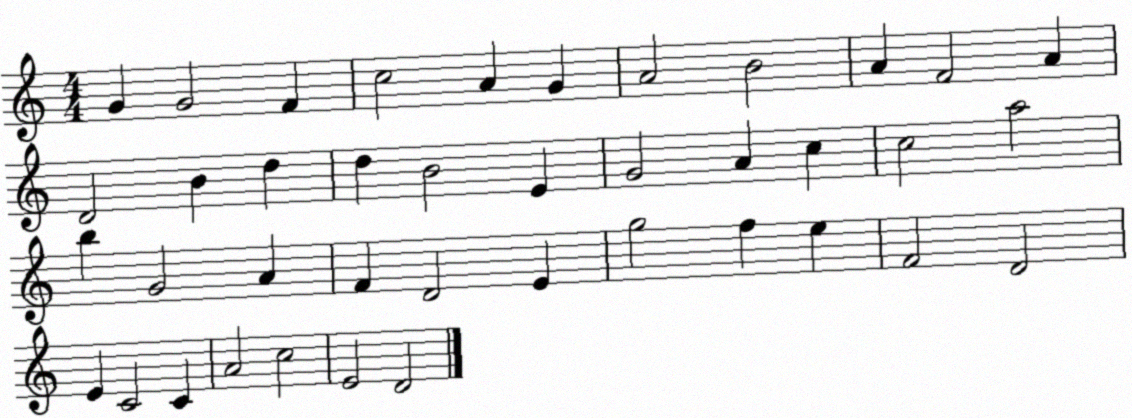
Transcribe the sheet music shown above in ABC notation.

X:1
T:
M:4/4
L:1/8
K:C
G2 G4 F2 | c4 A2 G2 | A4 B4 | A2 F4 A2 |
D4 B2 d2 | d2 B4 E2 | G4 A2 c2 | c4 a4 |
b2 G4 A2 | F2 D4 E2 | g4 f2 e2 | F4 D4 |
E2 C4 C2 | A4 c4 | E4 D4 |]